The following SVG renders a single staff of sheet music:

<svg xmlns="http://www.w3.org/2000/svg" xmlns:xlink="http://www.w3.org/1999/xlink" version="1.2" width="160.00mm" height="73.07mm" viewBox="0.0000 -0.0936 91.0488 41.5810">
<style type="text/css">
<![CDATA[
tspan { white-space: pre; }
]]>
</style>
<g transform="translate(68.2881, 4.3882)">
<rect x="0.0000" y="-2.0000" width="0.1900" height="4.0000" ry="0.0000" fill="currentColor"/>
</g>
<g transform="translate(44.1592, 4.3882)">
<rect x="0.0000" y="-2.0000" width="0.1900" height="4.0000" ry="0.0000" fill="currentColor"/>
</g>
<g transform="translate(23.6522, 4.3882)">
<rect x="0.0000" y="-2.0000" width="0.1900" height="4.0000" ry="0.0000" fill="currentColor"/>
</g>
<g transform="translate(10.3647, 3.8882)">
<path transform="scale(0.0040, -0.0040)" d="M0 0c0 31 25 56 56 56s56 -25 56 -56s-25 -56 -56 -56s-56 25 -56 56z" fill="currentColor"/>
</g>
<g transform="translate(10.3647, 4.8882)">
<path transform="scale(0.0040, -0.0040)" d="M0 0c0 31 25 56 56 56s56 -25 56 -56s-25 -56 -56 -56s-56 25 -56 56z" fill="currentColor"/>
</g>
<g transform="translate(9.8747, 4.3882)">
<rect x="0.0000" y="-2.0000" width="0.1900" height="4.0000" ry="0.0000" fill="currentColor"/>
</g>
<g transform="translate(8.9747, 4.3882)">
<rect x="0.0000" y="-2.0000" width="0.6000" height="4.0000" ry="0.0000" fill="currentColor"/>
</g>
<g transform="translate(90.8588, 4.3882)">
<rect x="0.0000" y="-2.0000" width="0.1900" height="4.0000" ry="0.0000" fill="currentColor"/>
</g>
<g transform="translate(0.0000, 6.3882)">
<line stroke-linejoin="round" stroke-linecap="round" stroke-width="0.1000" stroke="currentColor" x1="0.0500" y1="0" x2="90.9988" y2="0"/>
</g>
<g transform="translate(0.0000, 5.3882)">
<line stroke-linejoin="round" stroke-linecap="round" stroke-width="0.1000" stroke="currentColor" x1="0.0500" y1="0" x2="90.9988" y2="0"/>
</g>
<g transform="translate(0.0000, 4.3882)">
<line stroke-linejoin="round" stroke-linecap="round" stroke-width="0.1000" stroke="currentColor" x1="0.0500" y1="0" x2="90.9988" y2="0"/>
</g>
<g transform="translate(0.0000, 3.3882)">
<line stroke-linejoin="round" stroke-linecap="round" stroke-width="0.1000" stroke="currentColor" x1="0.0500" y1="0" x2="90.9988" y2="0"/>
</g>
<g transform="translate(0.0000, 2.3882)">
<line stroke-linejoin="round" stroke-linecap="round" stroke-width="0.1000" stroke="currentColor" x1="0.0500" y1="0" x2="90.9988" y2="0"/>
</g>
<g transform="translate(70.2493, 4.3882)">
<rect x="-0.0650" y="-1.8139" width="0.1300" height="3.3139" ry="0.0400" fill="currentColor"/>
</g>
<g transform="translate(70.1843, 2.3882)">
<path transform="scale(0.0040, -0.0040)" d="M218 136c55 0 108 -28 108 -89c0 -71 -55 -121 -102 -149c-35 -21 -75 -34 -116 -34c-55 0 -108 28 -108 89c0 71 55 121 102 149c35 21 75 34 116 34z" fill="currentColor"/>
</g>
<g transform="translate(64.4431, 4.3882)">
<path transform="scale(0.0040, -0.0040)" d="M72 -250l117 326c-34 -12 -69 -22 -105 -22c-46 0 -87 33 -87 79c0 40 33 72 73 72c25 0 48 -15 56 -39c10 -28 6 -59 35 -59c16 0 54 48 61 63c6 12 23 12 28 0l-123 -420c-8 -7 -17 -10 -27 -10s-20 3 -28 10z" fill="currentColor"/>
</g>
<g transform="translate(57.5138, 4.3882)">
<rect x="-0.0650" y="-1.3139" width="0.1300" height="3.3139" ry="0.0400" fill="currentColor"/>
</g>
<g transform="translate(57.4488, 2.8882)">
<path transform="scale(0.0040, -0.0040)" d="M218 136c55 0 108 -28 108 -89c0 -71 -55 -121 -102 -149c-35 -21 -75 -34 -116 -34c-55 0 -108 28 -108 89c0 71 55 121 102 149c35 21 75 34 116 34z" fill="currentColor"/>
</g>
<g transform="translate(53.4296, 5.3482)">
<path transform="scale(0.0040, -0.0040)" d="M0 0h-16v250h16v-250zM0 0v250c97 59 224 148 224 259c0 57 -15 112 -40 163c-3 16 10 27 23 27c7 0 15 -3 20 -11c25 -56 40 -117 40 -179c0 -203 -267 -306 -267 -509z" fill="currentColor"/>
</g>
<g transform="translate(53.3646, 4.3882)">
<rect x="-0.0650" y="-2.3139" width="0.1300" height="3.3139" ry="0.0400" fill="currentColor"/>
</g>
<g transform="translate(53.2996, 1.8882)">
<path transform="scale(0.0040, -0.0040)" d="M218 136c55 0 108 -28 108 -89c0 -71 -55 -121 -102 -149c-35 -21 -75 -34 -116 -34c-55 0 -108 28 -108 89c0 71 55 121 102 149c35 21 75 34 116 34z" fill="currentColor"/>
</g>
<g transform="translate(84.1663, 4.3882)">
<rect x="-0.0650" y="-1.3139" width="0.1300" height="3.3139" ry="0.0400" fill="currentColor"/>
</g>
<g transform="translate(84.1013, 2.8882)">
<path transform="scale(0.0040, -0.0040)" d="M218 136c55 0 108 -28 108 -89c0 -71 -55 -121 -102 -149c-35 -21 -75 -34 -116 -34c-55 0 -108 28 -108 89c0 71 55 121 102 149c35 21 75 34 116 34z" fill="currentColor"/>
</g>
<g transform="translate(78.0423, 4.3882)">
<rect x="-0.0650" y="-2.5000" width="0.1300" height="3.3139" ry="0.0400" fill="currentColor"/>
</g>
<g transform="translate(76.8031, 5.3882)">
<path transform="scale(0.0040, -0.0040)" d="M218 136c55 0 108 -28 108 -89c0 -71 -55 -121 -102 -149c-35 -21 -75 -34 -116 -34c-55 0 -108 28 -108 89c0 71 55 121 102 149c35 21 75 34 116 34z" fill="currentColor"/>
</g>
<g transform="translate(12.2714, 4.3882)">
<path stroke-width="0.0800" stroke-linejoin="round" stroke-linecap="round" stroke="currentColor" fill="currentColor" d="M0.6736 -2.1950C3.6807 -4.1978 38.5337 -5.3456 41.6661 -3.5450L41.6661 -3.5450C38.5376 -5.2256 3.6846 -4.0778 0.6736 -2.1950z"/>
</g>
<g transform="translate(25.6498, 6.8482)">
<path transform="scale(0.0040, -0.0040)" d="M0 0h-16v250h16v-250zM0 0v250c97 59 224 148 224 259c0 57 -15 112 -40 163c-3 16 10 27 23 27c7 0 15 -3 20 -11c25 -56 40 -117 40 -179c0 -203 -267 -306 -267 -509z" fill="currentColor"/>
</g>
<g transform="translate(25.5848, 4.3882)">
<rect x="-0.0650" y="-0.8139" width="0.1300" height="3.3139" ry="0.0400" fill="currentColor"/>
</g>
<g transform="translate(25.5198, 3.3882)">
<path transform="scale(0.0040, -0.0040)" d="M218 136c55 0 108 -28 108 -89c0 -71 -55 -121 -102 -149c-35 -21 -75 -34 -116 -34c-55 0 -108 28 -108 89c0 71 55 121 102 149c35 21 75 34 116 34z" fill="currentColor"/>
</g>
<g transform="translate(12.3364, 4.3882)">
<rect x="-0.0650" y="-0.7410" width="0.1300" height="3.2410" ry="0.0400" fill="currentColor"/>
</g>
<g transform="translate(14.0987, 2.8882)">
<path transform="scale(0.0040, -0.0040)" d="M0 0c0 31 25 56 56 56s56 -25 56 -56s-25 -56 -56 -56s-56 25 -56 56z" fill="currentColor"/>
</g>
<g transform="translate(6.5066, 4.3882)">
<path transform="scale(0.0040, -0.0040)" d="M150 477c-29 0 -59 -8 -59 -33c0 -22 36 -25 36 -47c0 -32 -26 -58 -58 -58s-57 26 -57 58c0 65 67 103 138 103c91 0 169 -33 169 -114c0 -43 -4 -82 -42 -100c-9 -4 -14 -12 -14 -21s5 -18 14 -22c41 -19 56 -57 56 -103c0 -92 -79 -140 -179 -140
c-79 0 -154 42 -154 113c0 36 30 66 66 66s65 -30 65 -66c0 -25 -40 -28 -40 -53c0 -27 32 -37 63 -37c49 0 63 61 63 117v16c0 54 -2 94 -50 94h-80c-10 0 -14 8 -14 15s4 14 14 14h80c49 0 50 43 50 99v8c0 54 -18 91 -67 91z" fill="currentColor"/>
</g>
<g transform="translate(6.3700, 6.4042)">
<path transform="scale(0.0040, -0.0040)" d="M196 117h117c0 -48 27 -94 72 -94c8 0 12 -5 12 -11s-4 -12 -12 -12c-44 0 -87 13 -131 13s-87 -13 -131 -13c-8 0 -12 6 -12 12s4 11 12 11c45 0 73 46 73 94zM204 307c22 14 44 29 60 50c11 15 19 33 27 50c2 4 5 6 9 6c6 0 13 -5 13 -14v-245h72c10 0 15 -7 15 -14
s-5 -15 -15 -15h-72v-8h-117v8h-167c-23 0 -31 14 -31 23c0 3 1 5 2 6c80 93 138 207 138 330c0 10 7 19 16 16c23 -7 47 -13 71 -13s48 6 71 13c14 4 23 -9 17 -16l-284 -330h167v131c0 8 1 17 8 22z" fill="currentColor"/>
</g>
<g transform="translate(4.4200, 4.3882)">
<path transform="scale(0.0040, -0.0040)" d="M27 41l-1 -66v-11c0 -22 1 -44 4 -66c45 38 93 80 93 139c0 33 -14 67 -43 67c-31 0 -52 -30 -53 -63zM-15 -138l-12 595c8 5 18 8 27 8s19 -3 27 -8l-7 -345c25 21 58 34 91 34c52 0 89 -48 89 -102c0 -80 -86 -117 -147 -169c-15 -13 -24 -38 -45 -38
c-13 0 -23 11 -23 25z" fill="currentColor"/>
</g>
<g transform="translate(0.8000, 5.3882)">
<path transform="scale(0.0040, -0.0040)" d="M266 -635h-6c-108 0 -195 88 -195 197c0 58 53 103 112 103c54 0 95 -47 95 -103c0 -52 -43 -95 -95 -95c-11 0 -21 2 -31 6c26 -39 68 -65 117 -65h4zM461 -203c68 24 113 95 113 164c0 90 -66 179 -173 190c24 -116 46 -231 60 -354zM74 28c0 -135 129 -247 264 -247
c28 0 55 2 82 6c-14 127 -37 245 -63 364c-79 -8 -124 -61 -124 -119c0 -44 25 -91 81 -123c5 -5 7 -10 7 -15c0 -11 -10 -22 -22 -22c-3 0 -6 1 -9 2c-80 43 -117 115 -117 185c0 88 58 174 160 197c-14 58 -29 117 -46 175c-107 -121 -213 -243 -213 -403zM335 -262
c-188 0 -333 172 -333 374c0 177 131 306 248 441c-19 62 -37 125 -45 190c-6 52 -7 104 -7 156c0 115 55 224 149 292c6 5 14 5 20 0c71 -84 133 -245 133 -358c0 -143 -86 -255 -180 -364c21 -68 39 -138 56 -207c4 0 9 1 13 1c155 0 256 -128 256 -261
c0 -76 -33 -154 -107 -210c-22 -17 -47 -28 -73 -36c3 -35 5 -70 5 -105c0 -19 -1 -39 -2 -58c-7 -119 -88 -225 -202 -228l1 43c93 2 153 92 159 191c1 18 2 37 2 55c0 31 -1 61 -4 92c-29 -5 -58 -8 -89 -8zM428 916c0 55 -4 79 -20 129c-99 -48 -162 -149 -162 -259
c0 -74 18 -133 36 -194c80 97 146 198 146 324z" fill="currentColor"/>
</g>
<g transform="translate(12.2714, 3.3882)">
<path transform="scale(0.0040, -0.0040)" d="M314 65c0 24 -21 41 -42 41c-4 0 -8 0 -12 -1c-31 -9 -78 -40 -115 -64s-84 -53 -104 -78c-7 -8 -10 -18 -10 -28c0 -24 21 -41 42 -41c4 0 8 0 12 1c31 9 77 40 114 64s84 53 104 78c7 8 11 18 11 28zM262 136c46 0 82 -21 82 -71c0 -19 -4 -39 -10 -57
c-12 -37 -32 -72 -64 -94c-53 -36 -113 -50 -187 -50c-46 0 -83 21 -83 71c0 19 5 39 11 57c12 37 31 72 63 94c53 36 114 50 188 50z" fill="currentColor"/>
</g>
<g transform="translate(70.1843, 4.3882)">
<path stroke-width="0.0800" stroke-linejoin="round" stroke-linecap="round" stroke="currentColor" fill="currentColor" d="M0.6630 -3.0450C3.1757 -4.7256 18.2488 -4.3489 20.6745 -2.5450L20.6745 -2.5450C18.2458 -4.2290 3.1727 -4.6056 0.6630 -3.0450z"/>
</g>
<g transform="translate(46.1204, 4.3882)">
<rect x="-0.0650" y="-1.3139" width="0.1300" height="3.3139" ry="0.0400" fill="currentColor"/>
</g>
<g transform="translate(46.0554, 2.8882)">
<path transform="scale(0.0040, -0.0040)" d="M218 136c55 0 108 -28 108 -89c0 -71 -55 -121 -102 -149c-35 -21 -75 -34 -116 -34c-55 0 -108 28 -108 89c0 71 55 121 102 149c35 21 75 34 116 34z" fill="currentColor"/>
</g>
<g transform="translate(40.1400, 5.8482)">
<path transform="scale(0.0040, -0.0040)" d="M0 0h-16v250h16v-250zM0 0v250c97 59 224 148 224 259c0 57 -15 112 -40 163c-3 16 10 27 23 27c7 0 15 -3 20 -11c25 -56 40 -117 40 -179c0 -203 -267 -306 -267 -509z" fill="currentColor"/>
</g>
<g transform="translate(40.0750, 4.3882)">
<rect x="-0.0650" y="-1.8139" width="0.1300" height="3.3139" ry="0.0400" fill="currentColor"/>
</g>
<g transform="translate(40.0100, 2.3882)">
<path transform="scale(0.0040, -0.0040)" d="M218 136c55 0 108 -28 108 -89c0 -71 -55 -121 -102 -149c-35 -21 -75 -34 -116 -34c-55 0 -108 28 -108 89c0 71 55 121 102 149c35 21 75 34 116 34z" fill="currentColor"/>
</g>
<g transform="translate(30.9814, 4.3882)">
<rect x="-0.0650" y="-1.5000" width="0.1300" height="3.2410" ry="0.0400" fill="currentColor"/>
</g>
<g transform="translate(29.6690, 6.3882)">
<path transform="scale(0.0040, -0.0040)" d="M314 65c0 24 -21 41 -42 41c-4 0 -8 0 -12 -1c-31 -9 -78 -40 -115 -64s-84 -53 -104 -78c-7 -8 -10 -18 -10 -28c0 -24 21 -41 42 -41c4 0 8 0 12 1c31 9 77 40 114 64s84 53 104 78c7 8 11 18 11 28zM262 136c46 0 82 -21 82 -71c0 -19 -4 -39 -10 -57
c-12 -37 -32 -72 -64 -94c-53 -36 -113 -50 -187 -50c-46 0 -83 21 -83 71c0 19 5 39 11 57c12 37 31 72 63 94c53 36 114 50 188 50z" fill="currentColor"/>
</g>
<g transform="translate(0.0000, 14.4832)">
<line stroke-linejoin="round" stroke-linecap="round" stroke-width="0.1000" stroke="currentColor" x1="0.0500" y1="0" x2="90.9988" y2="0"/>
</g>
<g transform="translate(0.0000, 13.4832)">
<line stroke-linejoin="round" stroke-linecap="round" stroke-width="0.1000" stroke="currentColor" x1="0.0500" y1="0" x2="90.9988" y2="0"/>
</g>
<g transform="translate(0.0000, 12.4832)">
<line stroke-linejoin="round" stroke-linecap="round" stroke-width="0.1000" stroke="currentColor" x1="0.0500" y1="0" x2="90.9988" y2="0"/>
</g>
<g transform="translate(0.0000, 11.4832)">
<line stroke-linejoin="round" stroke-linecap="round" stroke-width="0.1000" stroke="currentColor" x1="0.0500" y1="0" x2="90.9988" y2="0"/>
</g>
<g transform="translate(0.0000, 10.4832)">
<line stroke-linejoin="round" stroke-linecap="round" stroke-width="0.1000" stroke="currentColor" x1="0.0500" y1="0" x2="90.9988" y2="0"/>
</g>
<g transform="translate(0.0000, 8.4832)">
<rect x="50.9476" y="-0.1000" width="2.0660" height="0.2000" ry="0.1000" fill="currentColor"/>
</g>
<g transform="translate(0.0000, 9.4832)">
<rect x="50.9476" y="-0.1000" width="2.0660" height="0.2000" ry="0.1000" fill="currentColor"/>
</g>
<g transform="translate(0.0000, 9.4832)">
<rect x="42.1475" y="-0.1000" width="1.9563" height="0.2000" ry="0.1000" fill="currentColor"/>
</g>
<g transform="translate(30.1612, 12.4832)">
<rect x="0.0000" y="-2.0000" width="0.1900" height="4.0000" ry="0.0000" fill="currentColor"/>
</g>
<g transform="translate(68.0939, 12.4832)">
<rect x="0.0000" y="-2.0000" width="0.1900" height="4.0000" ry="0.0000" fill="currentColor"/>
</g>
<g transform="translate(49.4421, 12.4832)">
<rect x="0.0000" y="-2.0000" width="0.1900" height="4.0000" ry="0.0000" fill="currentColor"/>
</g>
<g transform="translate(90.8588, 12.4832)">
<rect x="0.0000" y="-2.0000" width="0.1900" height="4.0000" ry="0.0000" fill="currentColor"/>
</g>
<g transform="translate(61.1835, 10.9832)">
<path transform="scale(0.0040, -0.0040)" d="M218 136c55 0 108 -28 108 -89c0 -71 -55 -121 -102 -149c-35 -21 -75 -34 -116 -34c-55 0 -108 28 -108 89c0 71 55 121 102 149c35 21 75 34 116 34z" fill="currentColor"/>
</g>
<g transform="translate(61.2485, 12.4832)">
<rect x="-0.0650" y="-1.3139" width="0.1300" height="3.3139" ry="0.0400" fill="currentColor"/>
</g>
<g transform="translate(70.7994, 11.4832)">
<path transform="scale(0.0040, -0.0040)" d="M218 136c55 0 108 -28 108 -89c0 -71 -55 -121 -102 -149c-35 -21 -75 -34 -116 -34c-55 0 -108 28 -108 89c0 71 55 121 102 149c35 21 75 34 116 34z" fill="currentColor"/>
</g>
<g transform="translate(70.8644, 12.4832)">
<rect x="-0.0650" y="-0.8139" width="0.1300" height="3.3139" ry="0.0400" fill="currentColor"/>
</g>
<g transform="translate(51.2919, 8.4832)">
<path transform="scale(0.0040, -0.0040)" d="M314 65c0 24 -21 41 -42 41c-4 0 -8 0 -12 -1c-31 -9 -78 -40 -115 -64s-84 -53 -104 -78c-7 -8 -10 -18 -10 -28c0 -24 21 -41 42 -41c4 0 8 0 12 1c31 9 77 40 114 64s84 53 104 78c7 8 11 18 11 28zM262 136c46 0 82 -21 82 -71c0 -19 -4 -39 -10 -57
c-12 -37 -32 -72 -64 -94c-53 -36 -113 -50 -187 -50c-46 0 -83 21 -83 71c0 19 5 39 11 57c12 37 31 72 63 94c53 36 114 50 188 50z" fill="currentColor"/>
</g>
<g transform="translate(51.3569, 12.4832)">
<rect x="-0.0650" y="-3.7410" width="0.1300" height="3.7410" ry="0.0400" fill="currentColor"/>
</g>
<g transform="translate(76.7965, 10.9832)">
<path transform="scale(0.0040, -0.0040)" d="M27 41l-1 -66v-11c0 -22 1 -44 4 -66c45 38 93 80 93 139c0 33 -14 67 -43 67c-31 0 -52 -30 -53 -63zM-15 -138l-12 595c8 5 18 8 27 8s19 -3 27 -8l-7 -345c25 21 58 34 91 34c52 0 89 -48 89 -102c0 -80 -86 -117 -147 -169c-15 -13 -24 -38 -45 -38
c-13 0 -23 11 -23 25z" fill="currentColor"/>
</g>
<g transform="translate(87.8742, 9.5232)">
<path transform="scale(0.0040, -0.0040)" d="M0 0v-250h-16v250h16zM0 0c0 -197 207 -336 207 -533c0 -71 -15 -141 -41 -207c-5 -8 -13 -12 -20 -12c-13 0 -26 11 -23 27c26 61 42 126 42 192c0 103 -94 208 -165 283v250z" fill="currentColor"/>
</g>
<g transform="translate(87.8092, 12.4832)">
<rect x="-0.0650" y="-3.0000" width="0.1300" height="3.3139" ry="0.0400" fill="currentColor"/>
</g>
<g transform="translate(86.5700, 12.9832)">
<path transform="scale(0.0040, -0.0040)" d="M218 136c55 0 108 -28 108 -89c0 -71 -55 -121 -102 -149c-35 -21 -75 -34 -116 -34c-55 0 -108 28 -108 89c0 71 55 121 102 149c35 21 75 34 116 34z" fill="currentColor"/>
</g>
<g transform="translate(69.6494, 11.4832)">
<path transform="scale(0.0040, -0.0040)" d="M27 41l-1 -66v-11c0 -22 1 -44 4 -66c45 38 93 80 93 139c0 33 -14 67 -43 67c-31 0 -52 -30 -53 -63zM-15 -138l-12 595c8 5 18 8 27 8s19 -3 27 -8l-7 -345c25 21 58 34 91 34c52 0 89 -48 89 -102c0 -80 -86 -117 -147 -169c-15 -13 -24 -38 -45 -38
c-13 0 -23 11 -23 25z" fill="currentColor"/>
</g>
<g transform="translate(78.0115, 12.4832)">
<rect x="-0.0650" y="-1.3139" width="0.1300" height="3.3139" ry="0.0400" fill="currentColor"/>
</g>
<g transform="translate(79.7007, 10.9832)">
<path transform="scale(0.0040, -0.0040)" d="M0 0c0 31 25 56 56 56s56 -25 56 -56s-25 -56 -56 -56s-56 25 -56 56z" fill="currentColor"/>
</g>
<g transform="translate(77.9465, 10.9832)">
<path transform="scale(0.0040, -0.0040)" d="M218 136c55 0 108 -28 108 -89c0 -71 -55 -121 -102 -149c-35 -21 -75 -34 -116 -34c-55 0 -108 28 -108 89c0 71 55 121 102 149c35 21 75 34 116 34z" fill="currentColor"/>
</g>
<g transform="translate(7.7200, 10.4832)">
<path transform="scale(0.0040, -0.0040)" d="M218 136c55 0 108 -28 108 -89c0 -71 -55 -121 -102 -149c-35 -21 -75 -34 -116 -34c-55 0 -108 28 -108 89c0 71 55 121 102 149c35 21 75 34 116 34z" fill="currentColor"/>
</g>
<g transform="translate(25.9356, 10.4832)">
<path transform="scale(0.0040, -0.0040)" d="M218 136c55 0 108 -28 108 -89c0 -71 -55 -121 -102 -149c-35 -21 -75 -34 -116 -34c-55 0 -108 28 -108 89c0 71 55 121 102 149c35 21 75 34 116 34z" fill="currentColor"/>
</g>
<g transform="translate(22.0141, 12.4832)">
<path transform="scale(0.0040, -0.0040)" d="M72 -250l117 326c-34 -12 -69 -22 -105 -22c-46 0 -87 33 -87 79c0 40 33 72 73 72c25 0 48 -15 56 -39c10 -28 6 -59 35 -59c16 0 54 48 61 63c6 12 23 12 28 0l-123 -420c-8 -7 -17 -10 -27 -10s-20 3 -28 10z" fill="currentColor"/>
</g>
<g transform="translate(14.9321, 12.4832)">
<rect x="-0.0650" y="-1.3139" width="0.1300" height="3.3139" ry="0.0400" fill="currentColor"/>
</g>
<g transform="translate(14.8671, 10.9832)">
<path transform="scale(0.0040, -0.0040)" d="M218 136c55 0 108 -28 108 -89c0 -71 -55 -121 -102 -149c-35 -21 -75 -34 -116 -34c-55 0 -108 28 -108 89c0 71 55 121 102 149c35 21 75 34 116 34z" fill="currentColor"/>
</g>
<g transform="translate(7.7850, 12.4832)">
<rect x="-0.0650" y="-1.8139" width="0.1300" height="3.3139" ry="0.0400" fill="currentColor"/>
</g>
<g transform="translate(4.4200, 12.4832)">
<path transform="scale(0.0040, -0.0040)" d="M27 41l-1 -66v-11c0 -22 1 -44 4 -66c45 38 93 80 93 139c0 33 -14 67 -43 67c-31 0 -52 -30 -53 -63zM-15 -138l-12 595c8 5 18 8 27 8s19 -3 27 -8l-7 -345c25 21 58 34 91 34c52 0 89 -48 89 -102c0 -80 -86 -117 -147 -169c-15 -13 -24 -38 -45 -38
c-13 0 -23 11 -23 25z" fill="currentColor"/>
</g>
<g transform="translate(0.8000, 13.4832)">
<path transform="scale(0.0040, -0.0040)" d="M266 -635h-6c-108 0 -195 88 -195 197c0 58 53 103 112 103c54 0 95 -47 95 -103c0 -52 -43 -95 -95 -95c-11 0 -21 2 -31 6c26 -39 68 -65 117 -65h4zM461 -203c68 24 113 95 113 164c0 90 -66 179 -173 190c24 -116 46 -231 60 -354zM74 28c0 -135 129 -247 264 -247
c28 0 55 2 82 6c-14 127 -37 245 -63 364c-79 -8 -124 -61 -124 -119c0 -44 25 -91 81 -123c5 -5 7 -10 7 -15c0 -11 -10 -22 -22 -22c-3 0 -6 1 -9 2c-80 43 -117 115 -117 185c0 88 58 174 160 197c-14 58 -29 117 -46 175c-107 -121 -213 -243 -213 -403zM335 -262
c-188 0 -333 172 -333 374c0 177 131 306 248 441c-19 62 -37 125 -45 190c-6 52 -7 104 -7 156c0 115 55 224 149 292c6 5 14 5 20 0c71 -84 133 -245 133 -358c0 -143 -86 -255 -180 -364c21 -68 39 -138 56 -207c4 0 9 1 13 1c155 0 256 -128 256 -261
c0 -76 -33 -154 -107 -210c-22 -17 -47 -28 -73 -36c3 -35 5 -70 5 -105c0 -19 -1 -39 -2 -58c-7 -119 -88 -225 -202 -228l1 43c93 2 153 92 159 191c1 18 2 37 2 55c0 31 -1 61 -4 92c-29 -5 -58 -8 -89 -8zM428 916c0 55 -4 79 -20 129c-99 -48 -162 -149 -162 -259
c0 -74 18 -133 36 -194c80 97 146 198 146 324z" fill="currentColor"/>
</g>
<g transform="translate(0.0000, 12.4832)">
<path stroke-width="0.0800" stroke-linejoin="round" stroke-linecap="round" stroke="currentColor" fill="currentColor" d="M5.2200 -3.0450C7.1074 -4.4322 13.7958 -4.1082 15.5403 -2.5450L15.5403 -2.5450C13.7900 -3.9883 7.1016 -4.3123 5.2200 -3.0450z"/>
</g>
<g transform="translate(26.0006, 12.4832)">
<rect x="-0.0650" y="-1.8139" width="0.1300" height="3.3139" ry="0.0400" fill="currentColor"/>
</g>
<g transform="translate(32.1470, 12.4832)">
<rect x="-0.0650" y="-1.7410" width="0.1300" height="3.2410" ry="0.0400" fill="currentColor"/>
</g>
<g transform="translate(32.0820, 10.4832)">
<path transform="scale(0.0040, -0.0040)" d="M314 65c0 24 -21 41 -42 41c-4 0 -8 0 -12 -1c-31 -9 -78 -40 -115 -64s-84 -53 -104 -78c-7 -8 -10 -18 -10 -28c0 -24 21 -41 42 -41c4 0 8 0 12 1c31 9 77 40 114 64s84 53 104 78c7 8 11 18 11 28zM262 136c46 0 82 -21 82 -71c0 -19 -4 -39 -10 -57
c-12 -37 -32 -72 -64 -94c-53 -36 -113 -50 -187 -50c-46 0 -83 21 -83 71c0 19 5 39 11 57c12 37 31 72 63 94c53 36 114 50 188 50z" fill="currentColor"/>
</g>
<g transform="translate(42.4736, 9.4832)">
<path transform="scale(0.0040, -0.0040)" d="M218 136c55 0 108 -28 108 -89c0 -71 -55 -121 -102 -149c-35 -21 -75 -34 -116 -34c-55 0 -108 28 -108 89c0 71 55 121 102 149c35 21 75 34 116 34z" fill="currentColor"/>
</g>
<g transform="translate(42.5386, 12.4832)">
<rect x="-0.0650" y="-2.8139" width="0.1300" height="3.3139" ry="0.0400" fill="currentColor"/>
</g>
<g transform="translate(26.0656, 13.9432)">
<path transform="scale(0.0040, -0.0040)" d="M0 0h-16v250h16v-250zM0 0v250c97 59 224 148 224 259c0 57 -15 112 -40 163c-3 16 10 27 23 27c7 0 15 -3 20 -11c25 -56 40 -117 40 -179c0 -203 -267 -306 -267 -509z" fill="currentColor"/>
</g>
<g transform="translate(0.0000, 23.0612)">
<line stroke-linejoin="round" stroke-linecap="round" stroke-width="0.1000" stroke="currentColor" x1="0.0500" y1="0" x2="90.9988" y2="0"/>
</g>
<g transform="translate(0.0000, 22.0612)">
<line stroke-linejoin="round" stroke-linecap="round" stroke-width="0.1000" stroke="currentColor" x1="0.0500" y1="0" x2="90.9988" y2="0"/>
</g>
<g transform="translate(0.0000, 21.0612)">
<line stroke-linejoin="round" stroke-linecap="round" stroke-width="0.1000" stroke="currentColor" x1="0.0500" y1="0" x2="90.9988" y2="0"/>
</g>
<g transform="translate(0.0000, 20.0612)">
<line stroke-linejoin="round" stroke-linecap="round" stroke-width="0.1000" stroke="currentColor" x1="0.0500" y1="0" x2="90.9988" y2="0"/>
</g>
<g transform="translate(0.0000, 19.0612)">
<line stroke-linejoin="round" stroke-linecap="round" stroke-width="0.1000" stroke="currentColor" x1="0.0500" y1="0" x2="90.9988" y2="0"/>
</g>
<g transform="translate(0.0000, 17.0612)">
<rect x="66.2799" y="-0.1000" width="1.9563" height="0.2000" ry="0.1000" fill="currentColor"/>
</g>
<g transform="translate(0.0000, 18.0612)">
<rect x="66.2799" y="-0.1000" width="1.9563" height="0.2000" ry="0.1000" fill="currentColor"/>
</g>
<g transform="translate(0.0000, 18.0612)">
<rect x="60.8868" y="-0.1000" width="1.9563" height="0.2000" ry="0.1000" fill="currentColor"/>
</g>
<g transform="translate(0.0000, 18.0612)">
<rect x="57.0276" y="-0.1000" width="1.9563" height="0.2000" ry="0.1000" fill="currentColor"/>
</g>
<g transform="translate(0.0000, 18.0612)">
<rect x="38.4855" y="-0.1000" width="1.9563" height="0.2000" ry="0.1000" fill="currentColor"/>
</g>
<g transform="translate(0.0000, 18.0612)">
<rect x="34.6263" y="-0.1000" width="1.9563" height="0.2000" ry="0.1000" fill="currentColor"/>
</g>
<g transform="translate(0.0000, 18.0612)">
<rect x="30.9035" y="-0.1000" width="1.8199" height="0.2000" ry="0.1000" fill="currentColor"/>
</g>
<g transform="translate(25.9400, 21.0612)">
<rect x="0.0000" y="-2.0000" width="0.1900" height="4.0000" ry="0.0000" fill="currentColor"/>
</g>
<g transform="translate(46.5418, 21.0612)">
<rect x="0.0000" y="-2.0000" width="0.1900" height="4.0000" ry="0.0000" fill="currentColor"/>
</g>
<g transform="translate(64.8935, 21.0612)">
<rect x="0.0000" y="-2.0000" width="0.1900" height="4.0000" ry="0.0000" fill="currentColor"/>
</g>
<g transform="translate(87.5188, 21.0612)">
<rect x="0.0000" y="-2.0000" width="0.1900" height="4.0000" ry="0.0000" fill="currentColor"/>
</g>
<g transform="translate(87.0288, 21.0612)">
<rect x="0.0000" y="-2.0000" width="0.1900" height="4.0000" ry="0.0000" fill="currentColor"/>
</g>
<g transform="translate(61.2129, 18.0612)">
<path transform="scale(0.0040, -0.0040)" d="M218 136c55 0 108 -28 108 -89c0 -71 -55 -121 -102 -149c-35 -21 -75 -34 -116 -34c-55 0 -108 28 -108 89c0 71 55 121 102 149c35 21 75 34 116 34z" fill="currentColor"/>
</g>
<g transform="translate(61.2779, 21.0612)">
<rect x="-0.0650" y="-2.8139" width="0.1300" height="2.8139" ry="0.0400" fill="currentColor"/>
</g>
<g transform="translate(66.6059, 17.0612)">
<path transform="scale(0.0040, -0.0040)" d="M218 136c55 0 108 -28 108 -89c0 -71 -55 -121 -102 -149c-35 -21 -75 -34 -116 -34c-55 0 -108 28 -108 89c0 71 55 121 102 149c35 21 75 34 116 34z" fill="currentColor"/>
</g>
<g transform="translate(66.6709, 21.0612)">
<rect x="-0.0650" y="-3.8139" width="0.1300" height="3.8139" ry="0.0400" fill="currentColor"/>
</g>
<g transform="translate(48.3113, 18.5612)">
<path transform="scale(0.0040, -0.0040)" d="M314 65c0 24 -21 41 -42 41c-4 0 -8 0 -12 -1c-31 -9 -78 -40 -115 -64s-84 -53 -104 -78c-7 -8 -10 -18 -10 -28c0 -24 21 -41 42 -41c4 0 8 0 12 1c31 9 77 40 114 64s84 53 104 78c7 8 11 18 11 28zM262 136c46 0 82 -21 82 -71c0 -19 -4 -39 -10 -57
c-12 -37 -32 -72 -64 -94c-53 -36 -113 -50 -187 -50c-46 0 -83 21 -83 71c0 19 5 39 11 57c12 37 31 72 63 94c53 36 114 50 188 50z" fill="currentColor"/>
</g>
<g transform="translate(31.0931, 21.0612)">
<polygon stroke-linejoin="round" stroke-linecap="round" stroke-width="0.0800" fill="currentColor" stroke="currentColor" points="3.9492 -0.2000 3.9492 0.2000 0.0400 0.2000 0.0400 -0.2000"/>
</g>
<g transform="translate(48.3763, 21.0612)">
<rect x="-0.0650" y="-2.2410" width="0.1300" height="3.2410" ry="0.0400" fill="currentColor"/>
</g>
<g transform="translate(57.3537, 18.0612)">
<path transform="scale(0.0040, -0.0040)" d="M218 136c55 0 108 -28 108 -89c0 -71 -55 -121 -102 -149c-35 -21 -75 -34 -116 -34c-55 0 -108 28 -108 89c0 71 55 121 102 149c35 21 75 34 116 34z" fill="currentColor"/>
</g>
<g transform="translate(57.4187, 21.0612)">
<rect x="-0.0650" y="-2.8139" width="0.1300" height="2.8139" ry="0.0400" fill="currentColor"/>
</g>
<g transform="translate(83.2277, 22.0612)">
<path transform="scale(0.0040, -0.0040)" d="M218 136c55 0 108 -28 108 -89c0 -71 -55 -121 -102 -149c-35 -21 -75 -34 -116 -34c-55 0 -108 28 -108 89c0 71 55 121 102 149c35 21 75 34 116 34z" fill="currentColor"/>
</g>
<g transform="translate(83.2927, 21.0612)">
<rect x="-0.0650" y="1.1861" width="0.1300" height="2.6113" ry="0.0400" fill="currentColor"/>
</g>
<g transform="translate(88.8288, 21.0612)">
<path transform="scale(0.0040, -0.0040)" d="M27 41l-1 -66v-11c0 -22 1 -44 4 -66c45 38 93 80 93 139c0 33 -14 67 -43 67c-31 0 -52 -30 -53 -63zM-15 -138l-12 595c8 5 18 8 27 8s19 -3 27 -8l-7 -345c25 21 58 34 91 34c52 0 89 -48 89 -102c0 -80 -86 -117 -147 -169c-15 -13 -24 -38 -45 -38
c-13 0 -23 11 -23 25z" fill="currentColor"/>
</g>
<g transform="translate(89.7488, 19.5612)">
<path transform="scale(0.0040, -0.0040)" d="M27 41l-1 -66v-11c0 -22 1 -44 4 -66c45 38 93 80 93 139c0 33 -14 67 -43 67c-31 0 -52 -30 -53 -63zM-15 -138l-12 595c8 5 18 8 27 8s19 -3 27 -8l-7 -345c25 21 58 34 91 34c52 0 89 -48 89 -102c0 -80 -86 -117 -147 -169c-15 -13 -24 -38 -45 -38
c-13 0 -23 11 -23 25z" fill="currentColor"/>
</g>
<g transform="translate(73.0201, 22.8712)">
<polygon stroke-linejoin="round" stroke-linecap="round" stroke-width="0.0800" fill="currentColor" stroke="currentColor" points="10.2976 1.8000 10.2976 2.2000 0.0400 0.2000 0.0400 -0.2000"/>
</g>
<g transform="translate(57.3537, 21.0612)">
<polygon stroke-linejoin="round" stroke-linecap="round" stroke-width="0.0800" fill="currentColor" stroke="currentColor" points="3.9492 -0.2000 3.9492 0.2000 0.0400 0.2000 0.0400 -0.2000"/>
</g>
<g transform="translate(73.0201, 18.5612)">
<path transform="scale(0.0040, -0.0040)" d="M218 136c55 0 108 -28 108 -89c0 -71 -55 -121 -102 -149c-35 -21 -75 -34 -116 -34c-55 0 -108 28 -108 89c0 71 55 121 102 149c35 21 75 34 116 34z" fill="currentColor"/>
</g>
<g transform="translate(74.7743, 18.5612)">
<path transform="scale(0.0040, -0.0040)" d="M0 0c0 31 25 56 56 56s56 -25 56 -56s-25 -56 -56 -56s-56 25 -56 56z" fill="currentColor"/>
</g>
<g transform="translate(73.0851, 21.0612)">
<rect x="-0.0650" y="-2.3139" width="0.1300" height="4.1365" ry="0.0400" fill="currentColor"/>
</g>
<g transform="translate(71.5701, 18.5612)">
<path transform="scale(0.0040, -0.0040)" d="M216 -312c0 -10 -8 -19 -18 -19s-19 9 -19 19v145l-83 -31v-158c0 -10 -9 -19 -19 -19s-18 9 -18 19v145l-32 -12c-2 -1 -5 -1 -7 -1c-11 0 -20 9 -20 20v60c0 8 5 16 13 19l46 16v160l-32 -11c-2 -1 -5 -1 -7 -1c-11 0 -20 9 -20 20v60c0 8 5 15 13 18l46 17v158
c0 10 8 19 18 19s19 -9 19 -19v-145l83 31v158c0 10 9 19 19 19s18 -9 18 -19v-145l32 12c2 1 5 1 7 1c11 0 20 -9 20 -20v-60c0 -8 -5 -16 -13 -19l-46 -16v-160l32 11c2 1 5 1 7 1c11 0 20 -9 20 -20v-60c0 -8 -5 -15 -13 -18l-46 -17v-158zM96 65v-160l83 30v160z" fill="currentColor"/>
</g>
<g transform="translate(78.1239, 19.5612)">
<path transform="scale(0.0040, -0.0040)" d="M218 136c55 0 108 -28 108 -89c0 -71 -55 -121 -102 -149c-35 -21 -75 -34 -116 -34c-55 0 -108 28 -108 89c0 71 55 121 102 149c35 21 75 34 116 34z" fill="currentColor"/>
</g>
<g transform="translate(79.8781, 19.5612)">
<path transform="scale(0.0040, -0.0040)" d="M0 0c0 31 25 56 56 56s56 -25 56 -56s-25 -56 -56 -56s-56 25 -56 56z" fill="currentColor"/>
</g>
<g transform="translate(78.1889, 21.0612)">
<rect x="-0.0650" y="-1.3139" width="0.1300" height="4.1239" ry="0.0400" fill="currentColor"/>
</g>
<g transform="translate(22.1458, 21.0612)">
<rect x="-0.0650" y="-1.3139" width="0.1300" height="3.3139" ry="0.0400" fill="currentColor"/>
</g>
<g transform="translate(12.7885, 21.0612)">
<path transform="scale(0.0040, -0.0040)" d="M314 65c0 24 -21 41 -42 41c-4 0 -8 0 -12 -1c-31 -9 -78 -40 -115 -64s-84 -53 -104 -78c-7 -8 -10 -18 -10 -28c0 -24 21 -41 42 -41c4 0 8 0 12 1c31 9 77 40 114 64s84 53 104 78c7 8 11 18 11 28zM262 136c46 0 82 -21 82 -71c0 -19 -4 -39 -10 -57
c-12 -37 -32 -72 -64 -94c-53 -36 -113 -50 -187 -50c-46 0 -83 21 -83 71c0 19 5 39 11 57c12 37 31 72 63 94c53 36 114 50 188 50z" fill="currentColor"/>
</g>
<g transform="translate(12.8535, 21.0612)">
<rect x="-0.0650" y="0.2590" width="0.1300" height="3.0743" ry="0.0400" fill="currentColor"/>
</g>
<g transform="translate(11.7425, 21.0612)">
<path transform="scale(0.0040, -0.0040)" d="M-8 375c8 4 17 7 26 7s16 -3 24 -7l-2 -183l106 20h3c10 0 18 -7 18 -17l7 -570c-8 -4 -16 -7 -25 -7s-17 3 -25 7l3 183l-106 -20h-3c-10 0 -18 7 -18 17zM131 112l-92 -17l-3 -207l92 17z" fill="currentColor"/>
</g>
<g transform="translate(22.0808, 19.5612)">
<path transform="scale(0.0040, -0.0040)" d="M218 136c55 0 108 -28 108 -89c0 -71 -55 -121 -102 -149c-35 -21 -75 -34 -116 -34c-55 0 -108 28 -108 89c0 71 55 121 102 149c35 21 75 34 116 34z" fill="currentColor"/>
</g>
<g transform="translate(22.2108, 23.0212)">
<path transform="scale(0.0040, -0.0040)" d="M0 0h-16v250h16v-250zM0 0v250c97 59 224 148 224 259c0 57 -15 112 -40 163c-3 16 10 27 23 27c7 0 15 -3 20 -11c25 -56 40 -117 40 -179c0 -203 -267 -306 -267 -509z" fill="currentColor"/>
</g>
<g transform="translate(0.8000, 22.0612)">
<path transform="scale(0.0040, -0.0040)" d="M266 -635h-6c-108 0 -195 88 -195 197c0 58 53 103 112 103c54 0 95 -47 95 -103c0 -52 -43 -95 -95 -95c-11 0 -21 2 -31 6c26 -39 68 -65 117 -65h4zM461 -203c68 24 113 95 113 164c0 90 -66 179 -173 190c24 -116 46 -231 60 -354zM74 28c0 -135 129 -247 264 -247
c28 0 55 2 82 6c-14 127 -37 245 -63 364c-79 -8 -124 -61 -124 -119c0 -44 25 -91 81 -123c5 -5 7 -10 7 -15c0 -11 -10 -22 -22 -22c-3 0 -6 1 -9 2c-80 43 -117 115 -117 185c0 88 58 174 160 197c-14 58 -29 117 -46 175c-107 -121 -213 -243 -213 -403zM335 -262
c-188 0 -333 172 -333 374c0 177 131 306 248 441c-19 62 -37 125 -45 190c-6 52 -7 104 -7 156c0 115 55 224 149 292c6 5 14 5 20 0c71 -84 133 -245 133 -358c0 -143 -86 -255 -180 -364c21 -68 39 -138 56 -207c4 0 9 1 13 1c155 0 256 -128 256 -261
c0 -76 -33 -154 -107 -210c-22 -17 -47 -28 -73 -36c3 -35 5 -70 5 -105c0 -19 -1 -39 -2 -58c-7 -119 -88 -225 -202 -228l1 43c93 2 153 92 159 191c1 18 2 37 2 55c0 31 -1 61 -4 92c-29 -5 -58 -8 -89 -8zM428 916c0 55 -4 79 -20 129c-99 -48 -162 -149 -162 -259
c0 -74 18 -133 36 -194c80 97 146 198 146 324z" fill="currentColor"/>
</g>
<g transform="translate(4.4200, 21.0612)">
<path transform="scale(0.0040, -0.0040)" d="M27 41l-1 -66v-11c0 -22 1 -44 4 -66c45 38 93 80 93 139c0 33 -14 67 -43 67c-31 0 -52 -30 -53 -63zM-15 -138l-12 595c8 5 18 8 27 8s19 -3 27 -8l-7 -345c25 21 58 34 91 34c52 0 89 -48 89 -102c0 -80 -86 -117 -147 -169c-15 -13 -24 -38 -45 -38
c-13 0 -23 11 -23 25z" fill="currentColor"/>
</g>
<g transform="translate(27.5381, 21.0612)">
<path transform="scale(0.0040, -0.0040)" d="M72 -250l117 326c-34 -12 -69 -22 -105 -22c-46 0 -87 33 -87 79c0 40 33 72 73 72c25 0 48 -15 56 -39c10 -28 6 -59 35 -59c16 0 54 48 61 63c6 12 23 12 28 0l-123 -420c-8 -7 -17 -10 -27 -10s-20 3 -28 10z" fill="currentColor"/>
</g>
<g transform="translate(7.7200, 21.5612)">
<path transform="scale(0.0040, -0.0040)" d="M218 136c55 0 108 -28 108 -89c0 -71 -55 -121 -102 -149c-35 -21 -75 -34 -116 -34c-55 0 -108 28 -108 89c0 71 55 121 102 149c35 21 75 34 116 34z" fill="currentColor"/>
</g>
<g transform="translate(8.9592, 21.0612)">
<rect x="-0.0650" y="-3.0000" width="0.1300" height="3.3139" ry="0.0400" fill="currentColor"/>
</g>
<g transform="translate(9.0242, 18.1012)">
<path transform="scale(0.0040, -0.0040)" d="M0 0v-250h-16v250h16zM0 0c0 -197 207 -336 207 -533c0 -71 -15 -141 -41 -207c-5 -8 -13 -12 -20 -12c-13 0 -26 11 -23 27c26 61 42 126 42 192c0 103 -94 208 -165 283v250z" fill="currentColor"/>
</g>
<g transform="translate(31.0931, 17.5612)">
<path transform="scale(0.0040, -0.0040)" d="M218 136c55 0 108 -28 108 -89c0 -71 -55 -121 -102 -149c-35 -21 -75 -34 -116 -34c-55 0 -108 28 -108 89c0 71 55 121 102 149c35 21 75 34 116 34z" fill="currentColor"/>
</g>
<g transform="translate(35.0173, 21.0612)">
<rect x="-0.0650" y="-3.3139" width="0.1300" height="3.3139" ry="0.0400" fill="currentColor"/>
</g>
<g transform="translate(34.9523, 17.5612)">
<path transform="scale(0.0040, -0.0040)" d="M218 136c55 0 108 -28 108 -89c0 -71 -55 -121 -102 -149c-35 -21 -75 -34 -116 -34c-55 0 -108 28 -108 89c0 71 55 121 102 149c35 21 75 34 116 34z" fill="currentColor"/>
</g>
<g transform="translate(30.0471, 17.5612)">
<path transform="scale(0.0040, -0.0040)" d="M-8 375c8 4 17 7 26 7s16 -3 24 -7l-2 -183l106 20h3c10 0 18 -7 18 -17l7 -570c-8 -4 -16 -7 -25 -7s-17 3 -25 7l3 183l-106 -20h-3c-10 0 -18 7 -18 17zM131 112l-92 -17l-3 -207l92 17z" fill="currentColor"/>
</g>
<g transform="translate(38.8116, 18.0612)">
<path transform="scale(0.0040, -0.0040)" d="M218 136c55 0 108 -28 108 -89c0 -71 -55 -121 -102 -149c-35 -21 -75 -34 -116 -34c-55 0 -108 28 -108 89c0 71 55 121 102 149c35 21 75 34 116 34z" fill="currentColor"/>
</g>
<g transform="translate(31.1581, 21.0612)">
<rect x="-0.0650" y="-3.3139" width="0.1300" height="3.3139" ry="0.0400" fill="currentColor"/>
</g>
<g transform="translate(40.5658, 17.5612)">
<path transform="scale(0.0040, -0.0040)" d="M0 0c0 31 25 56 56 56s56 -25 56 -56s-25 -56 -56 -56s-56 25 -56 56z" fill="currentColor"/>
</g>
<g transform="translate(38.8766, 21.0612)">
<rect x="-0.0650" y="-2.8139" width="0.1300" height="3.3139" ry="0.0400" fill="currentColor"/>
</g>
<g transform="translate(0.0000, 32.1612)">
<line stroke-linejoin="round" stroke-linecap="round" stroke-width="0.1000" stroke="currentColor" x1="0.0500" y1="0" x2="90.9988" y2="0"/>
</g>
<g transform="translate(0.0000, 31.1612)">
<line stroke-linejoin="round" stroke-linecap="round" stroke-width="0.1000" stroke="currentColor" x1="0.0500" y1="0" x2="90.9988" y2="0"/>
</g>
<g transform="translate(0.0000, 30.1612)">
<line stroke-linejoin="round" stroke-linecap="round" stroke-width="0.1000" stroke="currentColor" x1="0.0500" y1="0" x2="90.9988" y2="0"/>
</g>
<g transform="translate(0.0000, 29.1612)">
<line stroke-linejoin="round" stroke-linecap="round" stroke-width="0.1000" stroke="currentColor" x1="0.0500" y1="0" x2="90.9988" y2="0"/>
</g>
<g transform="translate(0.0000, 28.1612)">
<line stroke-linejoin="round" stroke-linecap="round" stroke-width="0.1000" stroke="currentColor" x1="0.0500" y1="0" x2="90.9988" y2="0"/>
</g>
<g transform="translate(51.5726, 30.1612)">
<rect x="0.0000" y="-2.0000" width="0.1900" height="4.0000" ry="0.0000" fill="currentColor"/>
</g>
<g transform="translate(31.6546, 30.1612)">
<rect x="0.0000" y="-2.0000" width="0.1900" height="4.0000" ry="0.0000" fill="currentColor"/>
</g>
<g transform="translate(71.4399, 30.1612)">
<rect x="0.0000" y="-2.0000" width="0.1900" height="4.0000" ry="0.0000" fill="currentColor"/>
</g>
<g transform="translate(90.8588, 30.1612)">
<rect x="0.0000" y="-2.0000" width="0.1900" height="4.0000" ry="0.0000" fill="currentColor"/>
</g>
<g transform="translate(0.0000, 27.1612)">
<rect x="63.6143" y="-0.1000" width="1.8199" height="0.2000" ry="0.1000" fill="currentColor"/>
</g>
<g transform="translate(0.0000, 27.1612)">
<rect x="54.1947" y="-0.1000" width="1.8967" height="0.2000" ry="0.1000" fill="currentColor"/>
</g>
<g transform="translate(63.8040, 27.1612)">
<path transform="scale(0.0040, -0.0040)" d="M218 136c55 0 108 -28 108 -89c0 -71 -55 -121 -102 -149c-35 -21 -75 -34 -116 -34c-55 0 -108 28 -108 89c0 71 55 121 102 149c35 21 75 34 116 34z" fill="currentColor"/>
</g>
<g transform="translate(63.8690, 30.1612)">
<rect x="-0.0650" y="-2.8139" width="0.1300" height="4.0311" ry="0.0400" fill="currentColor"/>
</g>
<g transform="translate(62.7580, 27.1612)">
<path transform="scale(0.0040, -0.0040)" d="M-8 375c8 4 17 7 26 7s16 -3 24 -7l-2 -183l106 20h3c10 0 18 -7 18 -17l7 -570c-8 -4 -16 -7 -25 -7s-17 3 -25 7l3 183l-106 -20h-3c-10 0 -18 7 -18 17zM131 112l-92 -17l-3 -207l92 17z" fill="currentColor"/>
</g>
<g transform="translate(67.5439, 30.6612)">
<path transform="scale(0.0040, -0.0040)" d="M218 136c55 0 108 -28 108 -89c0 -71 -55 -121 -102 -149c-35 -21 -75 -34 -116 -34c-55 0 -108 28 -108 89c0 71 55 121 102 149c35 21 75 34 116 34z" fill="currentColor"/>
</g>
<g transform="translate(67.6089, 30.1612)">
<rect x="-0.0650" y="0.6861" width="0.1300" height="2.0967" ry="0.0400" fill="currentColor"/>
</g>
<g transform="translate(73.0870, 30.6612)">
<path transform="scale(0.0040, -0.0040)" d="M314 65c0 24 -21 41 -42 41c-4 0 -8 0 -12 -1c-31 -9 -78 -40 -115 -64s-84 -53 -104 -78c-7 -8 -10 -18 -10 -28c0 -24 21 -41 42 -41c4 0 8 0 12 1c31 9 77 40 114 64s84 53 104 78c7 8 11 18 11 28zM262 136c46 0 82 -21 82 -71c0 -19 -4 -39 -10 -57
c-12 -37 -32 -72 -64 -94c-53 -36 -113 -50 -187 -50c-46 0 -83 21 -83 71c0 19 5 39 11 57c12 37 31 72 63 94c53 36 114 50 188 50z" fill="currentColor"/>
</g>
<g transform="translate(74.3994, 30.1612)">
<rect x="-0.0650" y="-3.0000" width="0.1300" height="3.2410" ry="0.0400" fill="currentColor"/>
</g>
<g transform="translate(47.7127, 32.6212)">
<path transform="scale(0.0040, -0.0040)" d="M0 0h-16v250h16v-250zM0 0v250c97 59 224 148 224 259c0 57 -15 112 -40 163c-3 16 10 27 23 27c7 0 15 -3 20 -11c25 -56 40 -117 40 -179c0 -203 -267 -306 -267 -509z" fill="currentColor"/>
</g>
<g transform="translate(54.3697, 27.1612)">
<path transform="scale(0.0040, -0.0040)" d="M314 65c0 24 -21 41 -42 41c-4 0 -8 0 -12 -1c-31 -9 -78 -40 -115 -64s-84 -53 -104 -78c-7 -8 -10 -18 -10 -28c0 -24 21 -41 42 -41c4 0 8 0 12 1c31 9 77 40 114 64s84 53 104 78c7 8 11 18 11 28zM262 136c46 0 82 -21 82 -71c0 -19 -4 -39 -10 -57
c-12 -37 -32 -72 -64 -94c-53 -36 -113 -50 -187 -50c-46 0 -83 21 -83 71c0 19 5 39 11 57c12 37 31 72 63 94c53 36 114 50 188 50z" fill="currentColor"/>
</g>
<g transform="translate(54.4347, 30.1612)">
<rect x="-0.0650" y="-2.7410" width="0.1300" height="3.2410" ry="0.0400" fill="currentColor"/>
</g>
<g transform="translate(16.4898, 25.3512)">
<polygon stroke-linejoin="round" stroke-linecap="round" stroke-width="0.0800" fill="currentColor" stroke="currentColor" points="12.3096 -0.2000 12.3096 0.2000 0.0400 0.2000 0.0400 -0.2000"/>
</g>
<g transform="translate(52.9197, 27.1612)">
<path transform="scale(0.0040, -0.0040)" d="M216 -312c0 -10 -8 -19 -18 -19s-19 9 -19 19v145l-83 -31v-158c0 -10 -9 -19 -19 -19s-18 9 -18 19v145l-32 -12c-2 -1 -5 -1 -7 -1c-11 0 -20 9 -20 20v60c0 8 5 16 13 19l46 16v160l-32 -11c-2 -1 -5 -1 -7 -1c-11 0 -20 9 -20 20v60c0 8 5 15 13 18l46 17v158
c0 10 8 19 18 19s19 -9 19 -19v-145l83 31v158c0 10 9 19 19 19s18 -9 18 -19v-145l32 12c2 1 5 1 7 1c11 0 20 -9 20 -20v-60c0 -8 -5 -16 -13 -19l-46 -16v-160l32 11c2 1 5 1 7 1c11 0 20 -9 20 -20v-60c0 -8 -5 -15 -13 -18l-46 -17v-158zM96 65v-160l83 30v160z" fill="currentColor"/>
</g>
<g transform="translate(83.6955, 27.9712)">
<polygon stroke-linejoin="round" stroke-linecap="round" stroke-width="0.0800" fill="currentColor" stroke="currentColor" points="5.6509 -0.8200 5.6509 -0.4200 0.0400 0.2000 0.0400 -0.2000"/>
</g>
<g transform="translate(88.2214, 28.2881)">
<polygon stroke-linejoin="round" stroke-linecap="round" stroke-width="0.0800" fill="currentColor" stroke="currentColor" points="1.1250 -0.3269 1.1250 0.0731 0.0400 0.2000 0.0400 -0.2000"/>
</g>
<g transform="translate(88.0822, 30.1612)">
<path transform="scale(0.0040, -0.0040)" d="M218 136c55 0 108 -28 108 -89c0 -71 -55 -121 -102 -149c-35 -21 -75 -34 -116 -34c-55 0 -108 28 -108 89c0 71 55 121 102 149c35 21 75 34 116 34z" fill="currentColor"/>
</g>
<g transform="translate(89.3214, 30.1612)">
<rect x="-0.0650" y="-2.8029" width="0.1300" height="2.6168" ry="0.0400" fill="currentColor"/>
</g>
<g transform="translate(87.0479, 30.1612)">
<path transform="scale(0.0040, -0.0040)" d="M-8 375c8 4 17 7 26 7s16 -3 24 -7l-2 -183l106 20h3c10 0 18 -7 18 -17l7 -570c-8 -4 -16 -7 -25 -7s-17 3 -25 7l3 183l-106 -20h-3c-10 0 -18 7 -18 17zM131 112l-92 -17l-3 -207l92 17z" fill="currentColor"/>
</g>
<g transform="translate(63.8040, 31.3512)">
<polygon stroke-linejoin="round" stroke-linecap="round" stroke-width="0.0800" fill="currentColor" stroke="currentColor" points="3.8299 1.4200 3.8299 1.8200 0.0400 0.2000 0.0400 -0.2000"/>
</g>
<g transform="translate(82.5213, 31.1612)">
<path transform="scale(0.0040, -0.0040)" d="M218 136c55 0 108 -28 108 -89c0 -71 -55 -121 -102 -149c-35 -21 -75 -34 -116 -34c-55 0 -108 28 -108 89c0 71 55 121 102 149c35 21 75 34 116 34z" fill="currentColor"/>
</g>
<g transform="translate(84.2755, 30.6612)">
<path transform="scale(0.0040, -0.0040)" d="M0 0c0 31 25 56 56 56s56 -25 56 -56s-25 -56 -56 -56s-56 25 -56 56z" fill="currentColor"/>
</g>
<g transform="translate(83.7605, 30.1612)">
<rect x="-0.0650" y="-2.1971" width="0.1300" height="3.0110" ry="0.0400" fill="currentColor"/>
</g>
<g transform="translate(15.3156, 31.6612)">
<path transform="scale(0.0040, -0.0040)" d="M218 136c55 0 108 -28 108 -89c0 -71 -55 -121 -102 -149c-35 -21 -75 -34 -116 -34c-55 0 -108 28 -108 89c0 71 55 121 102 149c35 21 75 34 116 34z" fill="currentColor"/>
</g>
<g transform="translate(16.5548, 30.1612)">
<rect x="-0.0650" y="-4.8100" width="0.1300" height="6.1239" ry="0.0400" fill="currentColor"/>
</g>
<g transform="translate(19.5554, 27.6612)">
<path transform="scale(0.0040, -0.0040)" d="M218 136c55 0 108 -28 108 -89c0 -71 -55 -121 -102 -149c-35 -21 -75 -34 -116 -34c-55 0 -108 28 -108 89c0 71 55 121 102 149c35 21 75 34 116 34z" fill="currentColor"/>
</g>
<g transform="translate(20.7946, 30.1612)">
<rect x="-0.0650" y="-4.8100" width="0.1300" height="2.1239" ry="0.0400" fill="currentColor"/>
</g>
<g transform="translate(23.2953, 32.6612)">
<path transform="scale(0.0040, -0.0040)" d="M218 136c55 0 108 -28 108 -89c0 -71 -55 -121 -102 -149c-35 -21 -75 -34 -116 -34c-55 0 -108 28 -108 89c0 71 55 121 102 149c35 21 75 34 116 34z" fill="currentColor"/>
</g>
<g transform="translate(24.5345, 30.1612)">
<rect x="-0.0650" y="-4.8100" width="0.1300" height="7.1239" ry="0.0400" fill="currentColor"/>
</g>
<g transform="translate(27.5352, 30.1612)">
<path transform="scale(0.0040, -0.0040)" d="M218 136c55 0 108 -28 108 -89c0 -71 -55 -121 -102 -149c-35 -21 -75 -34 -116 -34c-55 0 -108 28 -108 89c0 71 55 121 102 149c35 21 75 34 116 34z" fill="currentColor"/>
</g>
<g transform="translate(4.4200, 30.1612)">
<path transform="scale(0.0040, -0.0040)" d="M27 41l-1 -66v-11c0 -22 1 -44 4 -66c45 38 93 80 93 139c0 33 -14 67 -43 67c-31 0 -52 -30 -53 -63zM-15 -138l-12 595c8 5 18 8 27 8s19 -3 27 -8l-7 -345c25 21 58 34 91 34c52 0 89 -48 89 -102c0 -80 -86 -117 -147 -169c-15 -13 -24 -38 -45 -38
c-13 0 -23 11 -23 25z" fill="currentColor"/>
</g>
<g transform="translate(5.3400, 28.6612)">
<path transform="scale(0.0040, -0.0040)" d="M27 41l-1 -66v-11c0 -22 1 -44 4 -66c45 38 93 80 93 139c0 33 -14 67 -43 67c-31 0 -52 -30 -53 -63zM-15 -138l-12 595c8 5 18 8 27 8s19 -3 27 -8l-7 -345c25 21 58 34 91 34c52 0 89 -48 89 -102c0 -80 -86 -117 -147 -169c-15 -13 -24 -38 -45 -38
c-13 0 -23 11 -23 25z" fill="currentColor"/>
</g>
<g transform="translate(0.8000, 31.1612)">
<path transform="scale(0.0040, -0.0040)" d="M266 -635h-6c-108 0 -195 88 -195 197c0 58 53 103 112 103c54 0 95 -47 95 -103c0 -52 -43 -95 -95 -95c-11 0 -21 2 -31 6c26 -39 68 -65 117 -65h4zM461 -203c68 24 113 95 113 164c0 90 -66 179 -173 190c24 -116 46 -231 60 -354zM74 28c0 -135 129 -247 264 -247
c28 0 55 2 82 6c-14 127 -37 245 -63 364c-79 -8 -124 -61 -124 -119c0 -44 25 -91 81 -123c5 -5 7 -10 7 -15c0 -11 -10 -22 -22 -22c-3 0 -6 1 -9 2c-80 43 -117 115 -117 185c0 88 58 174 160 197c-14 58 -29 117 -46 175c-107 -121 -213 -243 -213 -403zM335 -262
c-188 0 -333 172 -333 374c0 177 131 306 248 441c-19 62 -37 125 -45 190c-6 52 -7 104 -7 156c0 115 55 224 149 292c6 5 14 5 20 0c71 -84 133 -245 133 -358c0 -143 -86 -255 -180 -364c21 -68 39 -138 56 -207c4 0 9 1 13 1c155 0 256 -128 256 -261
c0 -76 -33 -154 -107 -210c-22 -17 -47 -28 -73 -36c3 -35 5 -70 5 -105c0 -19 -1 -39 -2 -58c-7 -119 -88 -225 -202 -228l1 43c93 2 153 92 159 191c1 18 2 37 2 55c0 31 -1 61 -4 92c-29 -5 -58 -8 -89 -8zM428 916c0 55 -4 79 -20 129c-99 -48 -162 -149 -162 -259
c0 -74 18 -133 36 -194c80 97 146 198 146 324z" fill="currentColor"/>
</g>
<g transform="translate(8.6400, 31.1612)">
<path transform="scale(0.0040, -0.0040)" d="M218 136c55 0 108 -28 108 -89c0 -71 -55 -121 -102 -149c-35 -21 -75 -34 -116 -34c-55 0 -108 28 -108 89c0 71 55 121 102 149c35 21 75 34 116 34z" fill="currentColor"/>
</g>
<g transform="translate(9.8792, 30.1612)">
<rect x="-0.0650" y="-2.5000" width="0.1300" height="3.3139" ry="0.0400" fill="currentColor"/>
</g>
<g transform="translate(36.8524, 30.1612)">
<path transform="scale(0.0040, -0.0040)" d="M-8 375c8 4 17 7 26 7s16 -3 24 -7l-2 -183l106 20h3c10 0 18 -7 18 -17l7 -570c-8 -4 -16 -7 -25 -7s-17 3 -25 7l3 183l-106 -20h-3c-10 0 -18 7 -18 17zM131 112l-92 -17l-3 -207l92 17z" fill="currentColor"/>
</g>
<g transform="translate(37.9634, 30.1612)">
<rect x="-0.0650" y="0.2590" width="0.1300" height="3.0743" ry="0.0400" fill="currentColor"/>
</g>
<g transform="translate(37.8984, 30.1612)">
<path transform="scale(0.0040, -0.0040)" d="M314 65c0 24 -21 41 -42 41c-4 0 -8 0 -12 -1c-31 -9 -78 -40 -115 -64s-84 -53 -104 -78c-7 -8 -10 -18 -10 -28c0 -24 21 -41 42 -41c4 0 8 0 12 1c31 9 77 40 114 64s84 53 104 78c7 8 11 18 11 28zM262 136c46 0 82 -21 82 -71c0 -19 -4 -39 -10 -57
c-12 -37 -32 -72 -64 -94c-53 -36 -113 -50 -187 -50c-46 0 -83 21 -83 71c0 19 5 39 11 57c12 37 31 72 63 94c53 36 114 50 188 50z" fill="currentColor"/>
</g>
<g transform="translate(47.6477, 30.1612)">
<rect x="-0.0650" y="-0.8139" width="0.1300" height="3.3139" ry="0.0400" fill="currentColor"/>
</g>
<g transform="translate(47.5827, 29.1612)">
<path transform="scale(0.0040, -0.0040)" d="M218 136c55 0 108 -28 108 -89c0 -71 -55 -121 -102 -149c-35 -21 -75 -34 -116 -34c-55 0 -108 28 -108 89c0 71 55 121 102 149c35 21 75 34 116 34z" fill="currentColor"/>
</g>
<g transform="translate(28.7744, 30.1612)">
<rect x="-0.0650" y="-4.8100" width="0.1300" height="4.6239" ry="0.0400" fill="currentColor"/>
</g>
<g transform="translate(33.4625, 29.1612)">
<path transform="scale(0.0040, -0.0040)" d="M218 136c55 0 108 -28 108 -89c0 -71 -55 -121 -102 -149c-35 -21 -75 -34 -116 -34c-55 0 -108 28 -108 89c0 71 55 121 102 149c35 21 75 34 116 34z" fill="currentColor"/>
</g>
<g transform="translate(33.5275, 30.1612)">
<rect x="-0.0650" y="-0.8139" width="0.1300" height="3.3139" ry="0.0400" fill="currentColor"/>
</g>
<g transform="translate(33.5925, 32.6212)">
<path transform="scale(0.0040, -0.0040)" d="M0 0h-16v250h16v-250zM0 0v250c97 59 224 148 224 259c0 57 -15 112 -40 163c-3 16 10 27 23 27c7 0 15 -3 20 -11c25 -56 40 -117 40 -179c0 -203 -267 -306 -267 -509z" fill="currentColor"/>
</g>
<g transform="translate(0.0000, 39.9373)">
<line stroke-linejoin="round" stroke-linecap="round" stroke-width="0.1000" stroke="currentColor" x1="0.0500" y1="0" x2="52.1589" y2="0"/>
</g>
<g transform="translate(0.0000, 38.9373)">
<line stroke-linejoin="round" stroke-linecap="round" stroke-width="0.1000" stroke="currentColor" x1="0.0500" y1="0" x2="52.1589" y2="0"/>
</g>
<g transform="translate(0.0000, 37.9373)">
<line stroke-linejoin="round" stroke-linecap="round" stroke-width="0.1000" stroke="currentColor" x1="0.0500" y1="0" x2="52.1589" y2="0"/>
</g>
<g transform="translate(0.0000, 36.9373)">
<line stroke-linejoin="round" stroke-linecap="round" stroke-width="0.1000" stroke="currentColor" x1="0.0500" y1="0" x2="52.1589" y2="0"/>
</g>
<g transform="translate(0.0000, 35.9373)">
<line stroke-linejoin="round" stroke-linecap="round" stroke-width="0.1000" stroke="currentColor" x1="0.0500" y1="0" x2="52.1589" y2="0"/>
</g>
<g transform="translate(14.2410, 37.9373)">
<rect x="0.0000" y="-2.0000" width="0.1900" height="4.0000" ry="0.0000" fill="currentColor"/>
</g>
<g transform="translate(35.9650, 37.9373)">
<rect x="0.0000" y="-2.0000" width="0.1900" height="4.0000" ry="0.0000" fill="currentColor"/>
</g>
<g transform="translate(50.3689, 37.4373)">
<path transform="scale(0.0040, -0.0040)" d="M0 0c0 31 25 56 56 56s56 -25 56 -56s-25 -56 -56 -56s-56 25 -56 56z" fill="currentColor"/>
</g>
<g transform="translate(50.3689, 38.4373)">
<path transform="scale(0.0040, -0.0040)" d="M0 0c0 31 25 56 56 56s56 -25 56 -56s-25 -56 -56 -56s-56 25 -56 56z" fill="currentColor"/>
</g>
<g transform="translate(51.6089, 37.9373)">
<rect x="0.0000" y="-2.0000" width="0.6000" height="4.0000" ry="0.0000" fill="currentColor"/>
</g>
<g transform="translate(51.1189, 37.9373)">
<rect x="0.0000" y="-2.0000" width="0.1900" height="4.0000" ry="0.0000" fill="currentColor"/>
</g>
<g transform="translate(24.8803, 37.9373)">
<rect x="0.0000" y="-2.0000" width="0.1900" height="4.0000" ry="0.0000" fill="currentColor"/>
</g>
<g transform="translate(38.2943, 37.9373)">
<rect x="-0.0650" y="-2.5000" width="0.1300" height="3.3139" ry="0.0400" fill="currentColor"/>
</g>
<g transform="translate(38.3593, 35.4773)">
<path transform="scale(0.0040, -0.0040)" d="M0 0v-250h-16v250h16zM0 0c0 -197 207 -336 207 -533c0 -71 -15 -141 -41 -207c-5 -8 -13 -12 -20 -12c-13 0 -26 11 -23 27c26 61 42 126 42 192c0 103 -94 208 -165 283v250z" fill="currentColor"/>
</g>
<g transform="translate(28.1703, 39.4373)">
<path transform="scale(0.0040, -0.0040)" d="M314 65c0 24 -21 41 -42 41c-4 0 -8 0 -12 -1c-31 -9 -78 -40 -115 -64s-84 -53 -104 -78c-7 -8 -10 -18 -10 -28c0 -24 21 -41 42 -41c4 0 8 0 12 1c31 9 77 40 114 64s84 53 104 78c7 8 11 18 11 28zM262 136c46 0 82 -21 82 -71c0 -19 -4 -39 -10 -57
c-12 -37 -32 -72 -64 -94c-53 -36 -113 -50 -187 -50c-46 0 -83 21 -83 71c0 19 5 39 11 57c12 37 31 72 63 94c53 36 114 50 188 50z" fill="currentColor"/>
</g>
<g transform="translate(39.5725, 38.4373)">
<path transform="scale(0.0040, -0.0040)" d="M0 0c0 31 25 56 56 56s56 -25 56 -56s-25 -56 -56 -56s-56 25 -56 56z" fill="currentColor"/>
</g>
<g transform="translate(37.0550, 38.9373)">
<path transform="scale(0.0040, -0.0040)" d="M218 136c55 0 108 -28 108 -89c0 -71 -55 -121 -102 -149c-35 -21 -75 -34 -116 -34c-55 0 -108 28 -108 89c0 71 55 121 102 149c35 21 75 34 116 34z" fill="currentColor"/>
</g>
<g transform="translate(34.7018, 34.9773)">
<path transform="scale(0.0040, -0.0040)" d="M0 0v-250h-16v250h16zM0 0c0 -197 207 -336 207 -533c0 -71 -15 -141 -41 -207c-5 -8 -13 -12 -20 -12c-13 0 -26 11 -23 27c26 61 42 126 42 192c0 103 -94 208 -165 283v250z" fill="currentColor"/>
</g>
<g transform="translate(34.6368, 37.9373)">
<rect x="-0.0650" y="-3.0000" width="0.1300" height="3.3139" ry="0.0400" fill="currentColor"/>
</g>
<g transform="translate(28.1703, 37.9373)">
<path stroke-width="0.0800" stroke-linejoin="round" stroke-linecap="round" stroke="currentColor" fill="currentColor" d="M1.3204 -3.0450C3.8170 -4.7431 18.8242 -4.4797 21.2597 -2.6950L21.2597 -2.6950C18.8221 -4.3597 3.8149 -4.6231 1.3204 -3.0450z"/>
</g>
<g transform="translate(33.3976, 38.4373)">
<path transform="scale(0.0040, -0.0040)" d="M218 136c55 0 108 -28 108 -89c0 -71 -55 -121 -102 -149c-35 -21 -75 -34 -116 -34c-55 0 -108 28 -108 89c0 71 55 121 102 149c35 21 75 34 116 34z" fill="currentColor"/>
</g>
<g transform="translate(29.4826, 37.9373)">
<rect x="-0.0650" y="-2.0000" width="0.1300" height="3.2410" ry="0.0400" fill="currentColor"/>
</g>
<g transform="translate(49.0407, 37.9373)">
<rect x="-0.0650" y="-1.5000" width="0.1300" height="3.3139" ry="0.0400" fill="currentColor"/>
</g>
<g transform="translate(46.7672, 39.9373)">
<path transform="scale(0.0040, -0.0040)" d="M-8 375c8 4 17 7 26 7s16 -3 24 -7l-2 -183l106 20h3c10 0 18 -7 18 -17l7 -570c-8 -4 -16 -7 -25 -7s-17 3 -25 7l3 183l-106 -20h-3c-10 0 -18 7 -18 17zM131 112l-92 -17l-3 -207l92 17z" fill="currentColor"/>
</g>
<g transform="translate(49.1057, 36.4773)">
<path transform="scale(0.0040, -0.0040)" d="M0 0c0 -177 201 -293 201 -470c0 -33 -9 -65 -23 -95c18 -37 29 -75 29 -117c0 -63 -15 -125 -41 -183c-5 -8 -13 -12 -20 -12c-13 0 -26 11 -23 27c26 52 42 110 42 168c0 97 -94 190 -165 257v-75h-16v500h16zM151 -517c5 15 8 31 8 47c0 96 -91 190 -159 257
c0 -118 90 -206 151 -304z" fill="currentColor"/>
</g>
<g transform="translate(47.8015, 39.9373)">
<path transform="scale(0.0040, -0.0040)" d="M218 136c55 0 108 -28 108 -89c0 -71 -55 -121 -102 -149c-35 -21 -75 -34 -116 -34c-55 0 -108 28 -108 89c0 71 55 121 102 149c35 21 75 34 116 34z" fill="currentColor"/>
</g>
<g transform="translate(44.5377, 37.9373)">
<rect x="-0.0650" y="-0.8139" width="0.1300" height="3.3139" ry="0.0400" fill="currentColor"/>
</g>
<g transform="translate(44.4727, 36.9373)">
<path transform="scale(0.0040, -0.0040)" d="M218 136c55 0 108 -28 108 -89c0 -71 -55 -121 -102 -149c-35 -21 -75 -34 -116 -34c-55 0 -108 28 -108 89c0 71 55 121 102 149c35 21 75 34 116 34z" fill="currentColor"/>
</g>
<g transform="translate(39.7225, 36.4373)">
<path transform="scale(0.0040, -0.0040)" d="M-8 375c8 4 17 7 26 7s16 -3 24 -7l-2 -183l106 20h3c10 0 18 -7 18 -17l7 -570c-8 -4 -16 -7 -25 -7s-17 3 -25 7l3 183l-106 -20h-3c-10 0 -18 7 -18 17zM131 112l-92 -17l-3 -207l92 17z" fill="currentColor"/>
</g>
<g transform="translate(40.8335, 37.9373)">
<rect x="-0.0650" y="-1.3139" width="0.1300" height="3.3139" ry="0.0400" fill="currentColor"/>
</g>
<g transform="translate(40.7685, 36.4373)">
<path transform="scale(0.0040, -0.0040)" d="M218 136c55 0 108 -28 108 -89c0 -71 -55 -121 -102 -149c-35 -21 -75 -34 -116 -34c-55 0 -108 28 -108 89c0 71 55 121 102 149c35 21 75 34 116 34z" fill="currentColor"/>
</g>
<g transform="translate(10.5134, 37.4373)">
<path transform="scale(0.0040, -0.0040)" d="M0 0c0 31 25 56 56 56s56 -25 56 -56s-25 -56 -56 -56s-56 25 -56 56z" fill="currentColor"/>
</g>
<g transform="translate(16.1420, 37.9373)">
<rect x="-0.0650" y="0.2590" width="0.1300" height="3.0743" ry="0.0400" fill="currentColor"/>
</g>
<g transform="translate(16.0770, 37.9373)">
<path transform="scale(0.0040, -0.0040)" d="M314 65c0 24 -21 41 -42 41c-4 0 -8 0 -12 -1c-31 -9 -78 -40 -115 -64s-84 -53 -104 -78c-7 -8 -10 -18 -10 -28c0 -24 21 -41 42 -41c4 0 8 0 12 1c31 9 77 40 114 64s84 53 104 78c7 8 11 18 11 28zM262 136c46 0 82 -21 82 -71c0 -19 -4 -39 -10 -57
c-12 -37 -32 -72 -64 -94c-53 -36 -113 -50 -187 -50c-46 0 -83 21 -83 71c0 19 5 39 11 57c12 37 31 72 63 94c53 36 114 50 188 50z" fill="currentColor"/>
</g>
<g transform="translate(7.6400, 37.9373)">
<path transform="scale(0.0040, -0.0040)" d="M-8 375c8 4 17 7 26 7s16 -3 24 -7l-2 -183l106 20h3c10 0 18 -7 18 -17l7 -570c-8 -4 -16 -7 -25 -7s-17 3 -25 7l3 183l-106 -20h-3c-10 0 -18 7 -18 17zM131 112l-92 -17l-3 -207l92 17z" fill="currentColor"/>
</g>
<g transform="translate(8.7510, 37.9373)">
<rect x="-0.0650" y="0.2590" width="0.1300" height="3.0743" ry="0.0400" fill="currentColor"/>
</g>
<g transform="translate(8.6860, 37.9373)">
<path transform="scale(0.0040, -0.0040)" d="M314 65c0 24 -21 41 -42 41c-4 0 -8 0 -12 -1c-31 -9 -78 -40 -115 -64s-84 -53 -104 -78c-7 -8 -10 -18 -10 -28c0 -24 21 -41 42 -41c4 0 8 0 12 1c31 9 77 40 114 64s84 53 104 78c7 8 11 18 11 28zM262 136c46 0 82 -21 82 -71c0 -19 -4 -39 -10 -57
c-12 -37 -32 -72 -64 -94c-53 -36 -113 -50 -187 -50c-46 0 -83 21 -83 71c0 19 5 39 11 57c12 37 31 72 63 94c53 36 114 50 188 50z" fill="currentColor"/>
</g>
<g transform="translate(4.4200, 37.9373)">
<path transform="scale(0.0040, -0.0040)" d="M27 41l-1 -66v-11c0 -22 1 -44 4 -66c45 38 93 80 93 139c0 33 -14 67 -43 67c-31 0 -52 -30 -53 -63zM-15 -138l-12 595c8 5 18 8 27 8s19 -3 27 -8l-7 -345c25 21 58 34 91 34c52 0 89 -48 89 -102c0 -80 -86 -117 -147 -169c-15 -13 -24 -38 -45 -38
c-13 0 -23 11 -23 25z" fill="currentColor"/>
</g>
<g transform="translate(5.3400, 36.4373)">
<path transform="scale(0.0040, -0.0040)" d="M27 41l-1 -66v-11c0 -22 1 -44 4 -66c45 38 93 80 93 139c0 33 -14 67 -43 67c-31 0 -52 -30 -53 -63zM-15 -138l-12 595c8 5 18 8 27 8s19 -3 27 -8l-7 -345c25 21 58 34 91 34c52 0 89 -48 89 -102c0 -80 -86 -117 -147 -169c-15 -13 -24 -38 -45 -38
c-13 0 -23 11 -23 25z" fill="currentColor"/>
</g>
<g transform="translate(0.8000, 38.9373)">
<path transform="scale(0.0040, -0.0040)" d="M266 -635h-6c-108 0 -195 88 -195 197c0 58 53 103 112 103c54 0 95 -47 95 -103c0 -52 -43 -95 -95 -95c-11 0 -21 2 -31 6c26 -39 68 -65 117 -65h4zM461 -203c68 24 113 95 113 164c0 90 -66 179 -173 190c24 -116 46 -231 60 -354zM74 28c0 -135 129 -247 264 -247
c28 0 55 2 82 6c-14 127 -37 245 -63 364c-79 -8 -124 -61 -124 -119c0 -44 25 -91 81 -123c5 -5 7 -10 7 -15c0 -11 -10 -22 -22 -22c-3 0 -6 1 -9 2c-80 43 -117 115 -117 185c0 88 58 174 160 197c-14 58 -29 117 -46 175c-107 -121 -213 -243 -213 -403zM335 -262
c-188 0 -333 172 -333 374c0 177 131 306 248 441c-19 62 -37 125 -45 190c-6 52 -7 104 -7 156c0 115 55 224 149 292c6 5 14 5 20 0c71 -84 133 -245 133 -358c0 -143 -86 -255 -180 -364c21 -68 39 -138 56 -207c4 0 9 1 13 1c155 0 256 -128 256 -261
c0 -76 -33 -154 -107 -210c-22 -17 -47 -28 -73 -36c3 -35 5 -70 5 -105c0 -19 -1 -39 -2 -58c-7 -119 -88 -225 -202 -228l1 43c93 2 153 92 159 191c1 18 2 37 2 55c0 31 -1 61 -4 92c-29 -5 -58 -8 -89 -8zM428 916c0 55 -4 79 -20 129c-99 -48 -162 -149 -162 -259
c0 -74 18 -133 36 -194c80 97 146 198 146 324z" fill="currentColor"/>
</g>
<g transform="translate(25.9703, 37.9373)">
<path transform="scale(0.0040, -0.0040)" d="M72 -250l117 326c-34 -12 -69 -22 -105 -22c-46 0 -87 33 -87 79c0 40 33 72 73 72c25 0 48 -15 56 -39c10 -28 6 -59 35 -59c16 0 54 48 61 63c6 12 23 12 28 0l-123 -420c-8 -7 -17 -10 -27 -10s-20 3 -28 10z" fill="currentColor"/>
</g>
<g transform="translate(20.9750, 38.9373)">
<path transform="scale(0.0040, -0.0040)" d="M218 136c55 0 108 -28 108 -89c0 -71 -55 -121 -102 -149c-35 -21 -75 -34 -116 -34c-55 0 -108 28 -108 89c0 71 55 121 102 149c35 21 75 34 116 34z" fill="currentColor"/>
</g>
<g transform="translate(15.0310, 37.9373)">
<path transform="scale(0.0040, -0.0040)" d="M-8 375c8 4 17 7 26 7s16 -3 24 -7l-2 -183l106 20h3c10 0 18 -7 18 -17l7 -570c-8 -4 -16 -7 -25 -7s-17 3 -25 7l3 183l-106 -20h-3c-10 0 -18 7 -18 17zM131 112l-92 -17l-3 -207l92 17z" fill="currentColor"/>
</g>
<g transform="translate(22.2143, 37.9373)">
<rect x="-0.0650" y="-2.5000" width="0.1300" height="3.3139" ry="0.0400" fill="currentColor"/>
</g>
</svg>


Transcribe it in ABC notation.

X:1
T:
M:3/4
L:1/8
K:F
|: (d6 | d E4 f | e2 g) e2 z | (f2 G2 e2 |
f2 e2) z f | f4 a2 | c'4 e2 | _d2 _e3 A |
A =B4 e | z =b =b a3 | g4 a a | c'2 ^g3/2 e3/2 =G ||
K:Bb
G2 F g D B | d =B4 d | ^a4 =a =A | A4 G3/2 =B/2 |
=B6 | =B4 G2 | z (F4 A | G3/2 =e2 d2 =E/2) :|